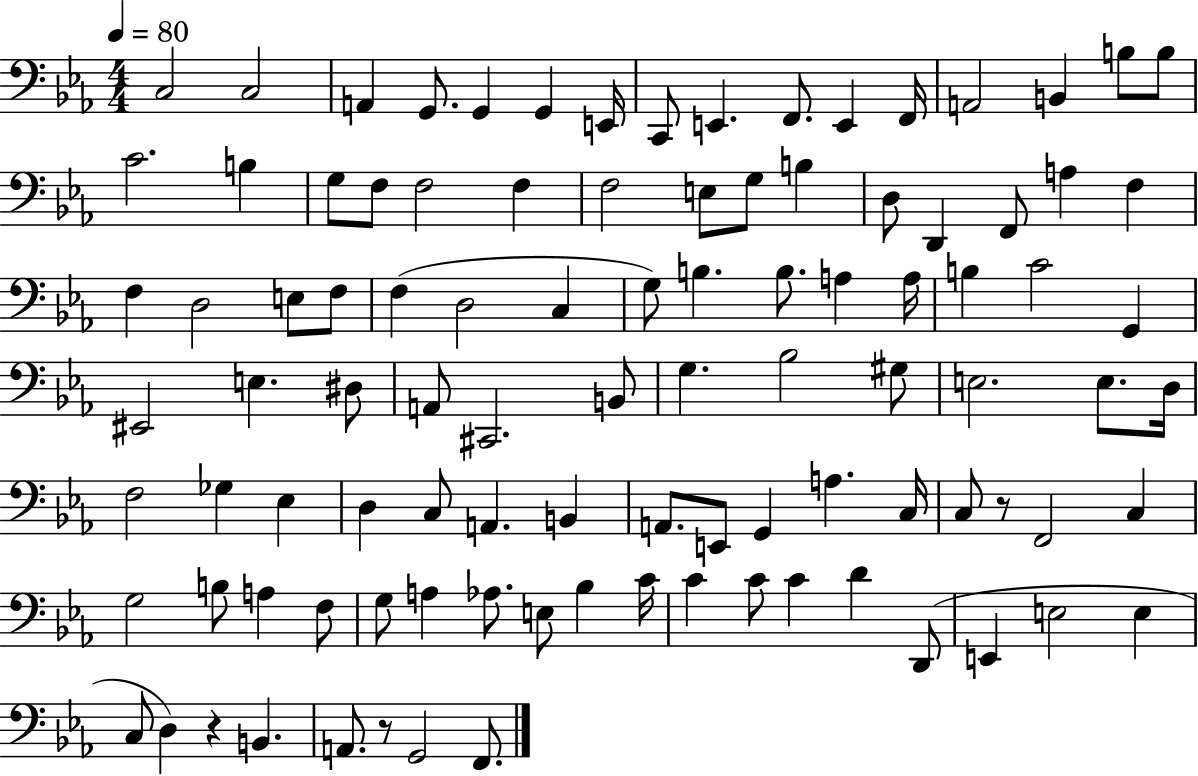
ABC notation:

X:1
T:
M:4/4
L:1/8
Q:1/4=80
K:Eb clef=bass
C,4 C,4 | =A,,2 G,,3/2 G,,2 G,,2 =E,,/2 | C,, =E,,3 F,,3/2 =E,,2 F,,/2 | =A,,4 =B,,2 =B, =B, |
C6 =B,2 | G, F, F,4 F,2 | F,4 =E, G, =B,2 | D, D,,2 F,, =A,2 F,2 |
F,2 D,4 =E, F, | (F,2 D,4 C,2 | G,) =B,3 =B,3/2 =A,2 =A,/2 | =B,2 C4 G,,2 |
^E,,4 =E,3 ^D, | =A,, ^C,,6 =B,, | G,3 B,4 ^G, | =E,6 =E,3/2 D,/2 |
F,4 _G,2 E,2 | D,2 C, =A,,3 =B,,2 | =A,,3/2 =E,, G,,2 =A,3 C,/2 | C, z F,,4 C,2 |
G,4 =B, =A,2 F, | G, =A,2 _A,3/2 =E, B,2 C/2 | C2 C C2 D2 (D,, | =E,,2 =E,4 =E,2 |
C, D,2) z2 =B,,3 | =A,,3/2 z G,,4 F,,3/2 |]